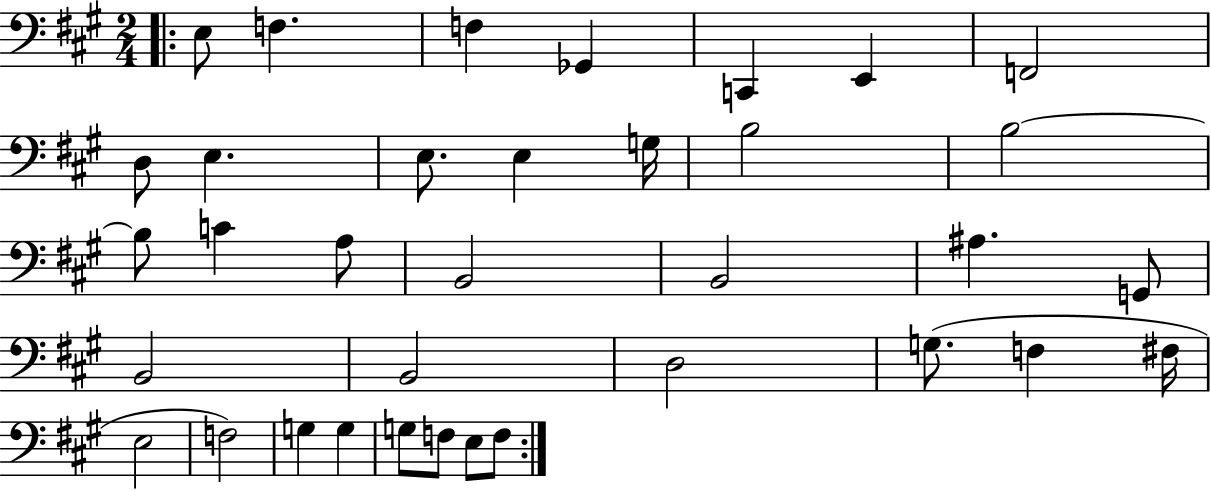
E3/e F3/q. F3/q Gb2/q C2/q E2/q F2/h D3/e E3/q. E3/e. E3/q G3/s B3/h B3/h B3/e C4/q A3/e B2/h B2/h A#3/q. G2/e B2/h B2/h D3/h G3/e. F3/q F#3/s E3/h F3/h G3/q G3/q G3/e F3/e E3/e F3/e